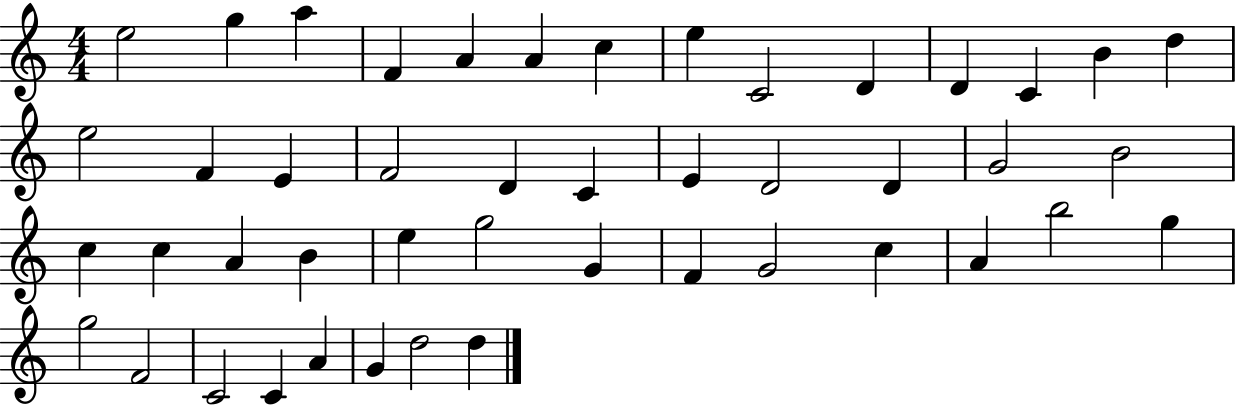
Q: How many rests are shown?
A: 0